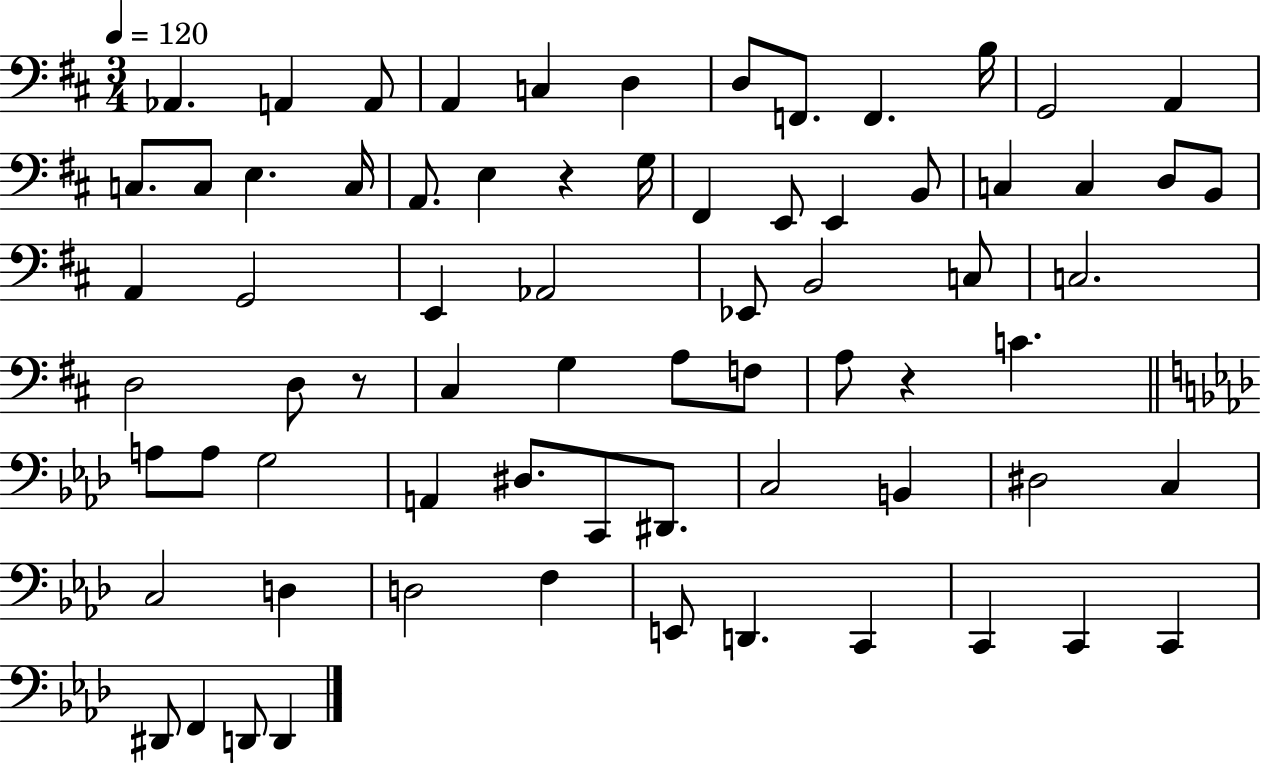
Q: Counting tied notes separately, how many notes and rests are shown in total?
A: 71